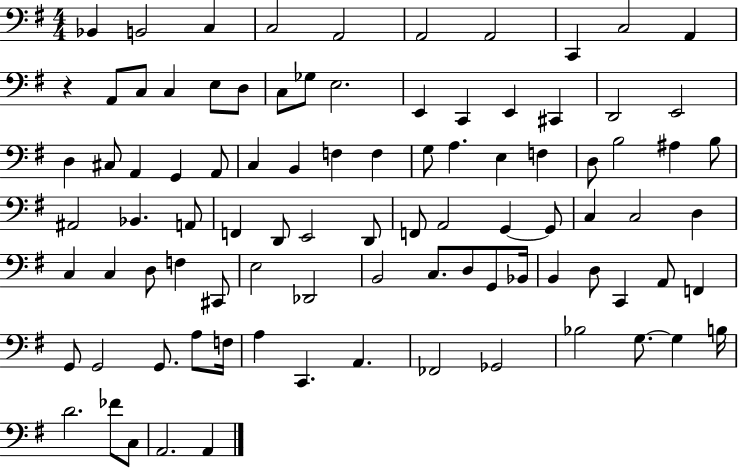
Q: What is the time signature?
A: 4/4